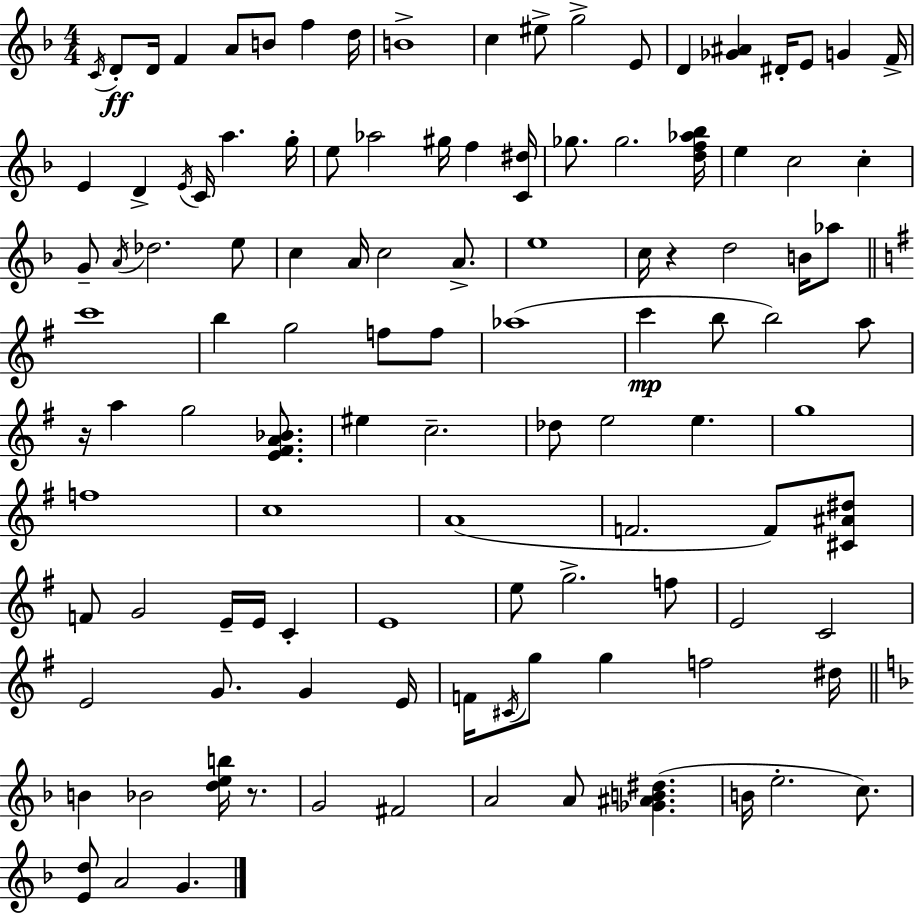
{C4/s} D4/e D4/s F4/q A4/e B4/e F5/q D5/s B4/w C5/q E#5/e G5/h E4/e D4/q [Gb4,A#4]/q D#4/s E4/e G4/q F4/s E4/q D4/q {E4/s} C4/s A5/q. G5/s E5/e Ab5/h G#5/s F5/q [C4,D#5]/s Gb5/e. Gb5/h. [D5,F5,Ab5,Bb5]/s E5/q C5/h C5/q G4/e {A4/s} Db5/h. E5/e C5/q A4/s C5/h A4/e. E5/w C5/s R/q D5/h B4/s Ab5/e C6/w B5/q G5/h F5/e F5/e Ab5/w C6/q B5/e B5/h A5/e R/s A5/q G5/h [E4,F#4,A4,Bb4]/e. E#5/q C5/h. Db5/e E5/h E5/q. G5/w F5/w C5/w A4/w F4/h. F4/e [C#4,A#4,D#5]/e F4/e G4/h E4/s E4/s C4/q E4/w E5/e G5/h. F5/e E4/h C4/h E4/h G4/e. G4/q E4/s F4/s {C#4/s} G5/e G5/q F5/h D#5/s B4/q Bb4/h [D5,E5,B5]/s R/e. G4/h F#4/h A4/h A4/e [Gb4,A#4,B4,D#5]/q. B4/s E5/h. C5/e. [E4,D5]/e A4/h G4/q.